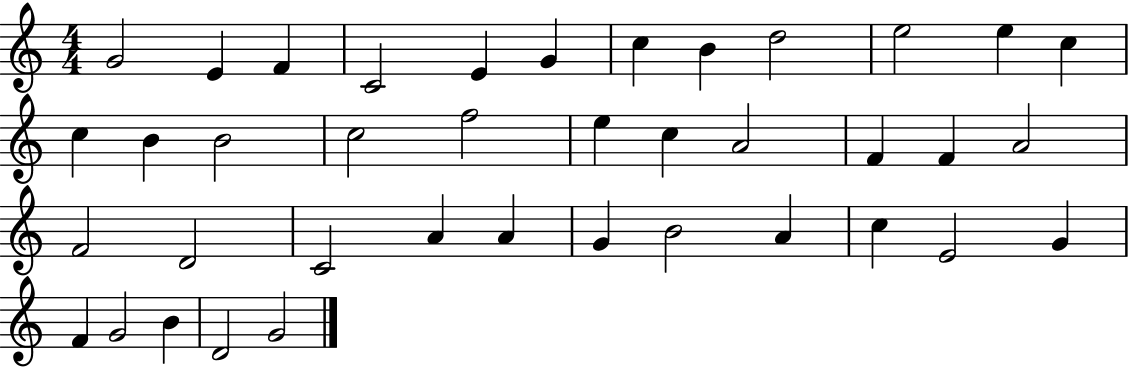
G4/h E4/q F4/q C4/h E4/q G4/q C5/q B4/q D5/h E5/h E5/q C5/q C5/q B4/q B4/h C5/h F5/h E5/q C5/q A4/h F4/q F4/q A4/h F4/h D4/h C4/h A4/q A4/q G4/q B4/h A4/q C5/q E4/h G4/q F4/q G4/h B4/q D4/h G4/h